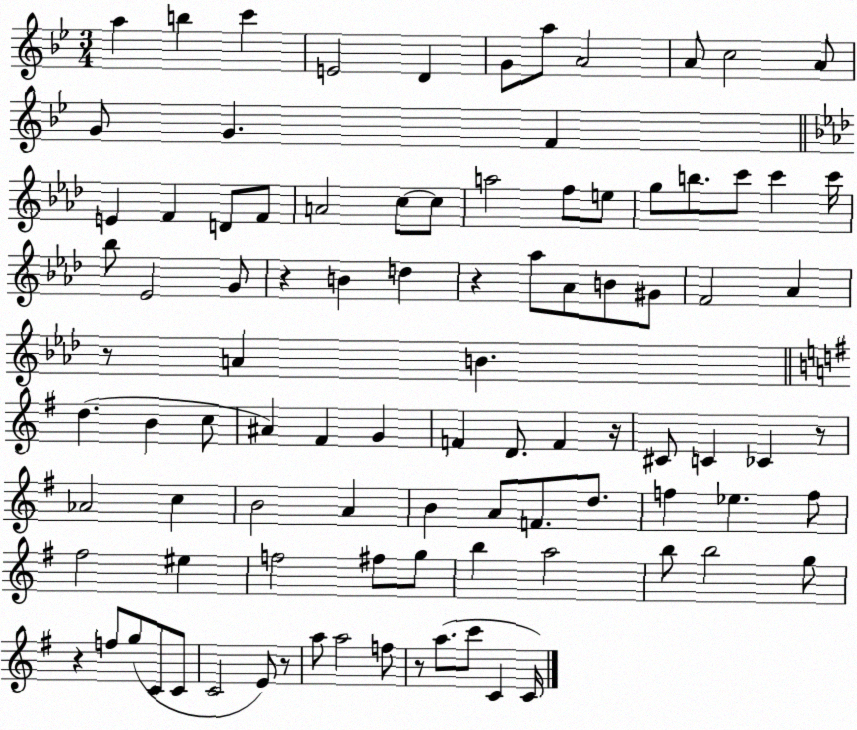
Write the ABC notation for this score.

X:1
T:
M:3/4
L:1/8
K:Bb
a2 =b2 c'2 | =E4 D2 | G a A4 | A c4 A |
G G3 F2 ||
K:Ab
=E2 F2 =D F | =A4 c- c | =a4 f =e | g =b3/2 c' c'2 c'/2 |
b E4 G | z2 =B2 =d2 | z2 a A =B ^G | F4 A2 |
z =A2 =B3 ||
K:G
(d3 B2 c | ^A2) F2 G2 | =F2 D3/2 =F2 z/2 | ^C =C2 _C2 z |
_A4 c2 | B4 A2 | B2 A =F3/2 d3/2 | =f2 _e3 =f |
f4 ^e2 | =f4 ^f g | b2 a4 | b b4 g |
z2 =f (g C C | C4 E) z | a a4 =f | z (a3/2 c' C2 C/2) |]